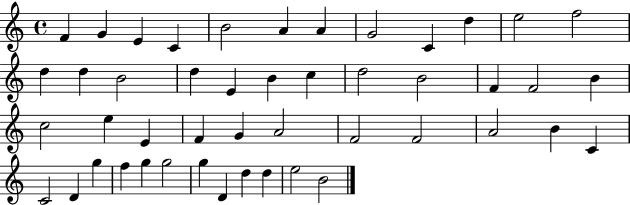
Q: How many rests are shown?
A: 0